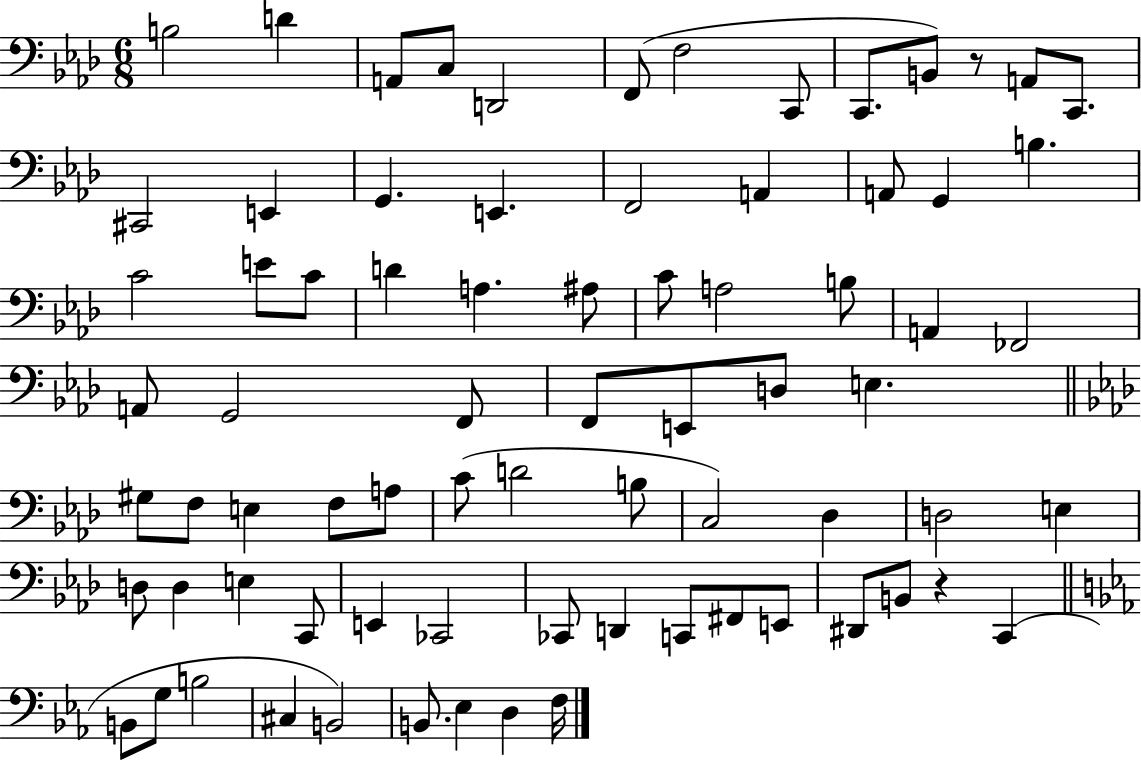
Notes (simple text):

B3/h D4/q A2/e C3/e D2/h F2/e F3/h C2/e C2/e. B2/e R/e A2/e C2/e. C#2/h E2/q G2/q. E2/q. F2/h A2/q A2/e G2/q B3/q. C4/h E4/e C4/e D4/q A3/q. A#3/e C4/e A3/h B3/e A2/q Fb2/h A2/e G2/h F2/e F2/e E2/e D3/e E3/q. G#3/e F3/e E3/q F3/e A3/e C4/e D4/h B3/e C3/h Db3/q D3/h E3/q D3/e D3/q E3/q C2/e E2/q Cb2/h Cb2/e D2/q C2/e F#2/e E2/e D#2/e B2/e R/q C2/q B2/e G3/e B3/h C#3/q B2/h B2/e. Eb3/q D3/q F3/s